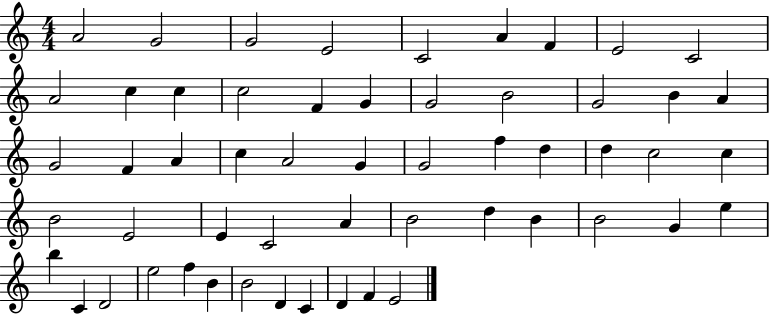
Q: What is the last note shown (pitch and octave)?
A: E4